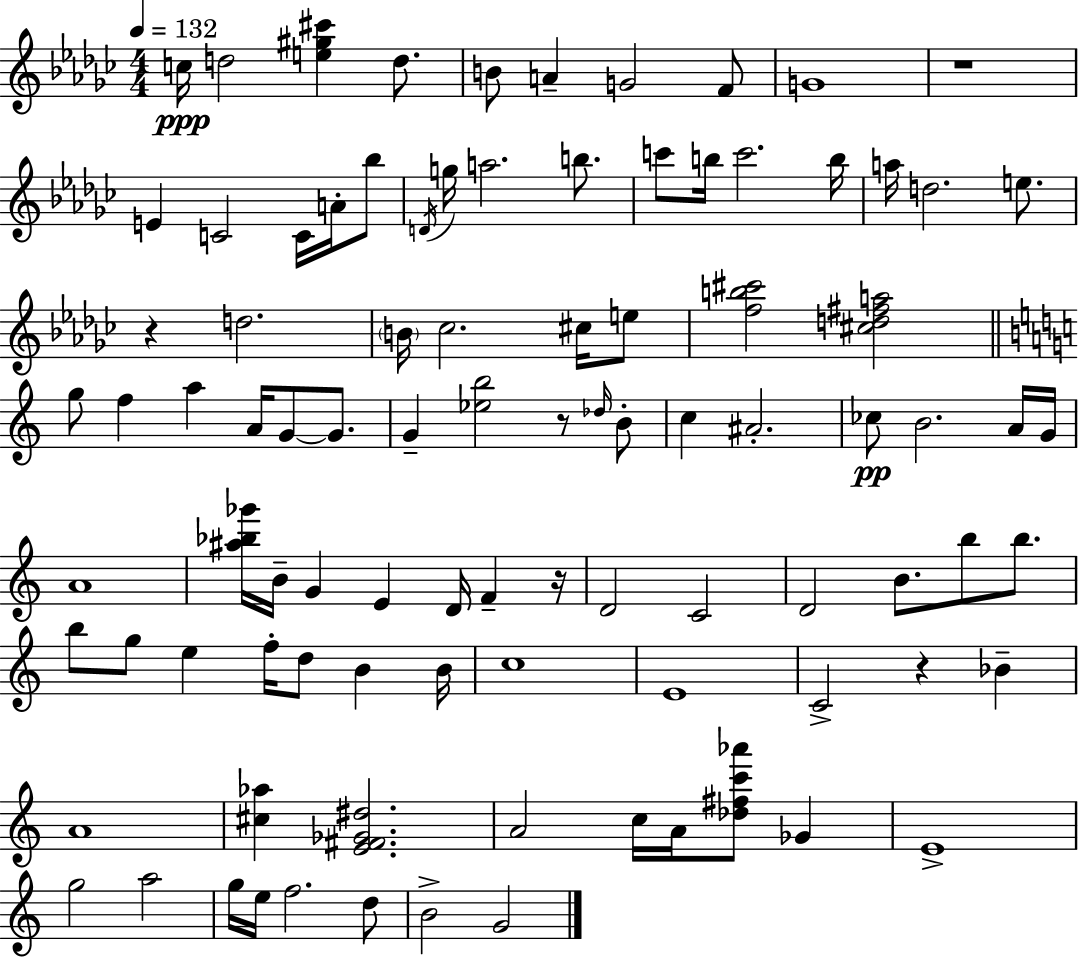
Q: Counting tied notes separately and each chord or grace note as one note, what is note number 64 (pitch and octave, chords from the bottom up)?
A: E5